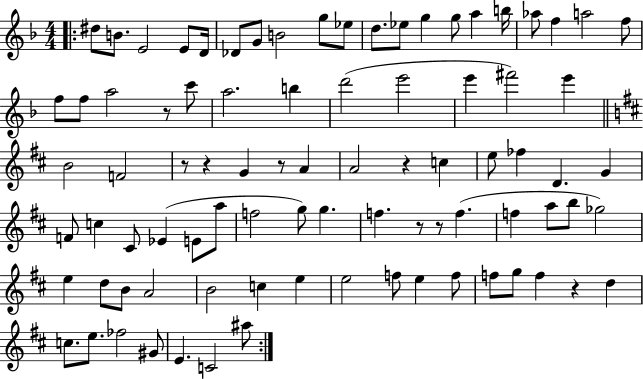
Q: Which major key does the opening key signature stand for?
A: F major